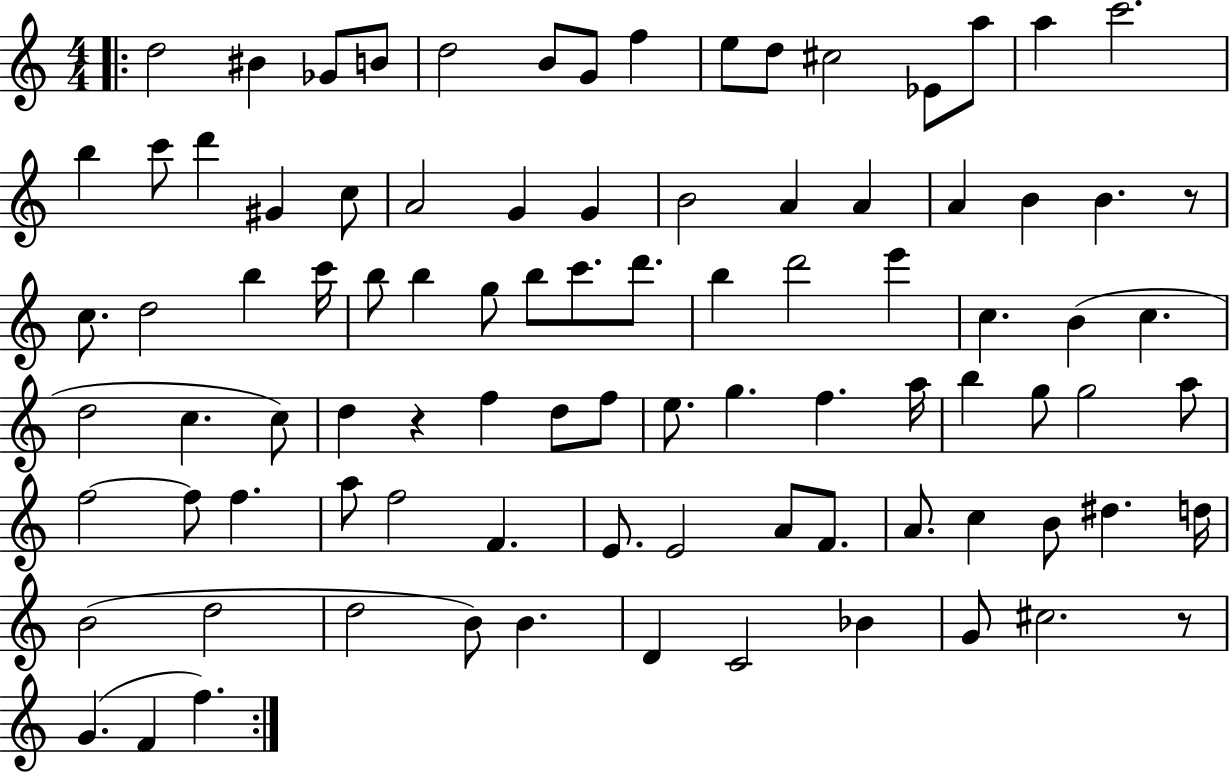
D5/h B#4/q Gb4/e B4/e D5/h B4/e G4/e F5/q E5/e D5/e C#5/h Eb4/e A5/e A5/q C6/h. B5/q C6/e D6/q G#4/q C5/e A4/h G4/q G4/q B4/h A4/q A4/q A4/q B4/q B4/q. R/e C5/e. D5/h B5/q C6/s B5/e B5/q G5/e B5/e C6/e. D6/e. B5/q D6/h E6/q C5/q. B4/q C5/q. D5/h C5/q. C5/e D5/q R/q F5/q D5/e F5/e E5/e. G5/q. F5/q. A5/s B5/q G5/e G5/h A5/e F5/h F5/e F5/q. A5/e F5/h F4/q. E4/e. E4/h A4/e F4/e. A4/e. C5/q B4/e D#5/q. D5/s B4/h D5/h D5/h B4/e B4/q. D4/q C4/h Bb4/q G4/e C#5/h. R/e G4/q. F4/q F5/q.